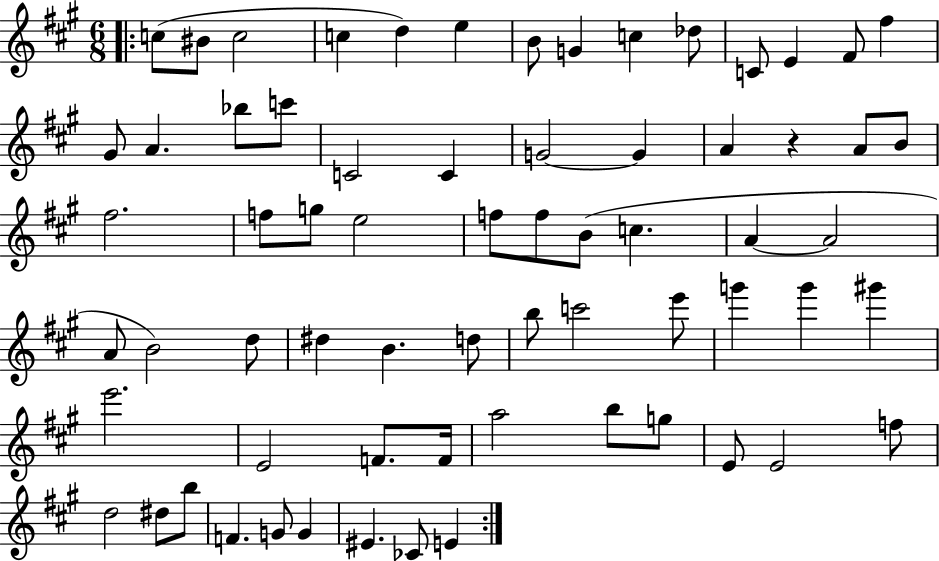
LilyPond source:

{
  \clef treble
  \numericTimeSignature
  \time 6/8
  \key a \major
  \repeat volta 2 { \bar ".|:" c''8( bis'8 c''2 | c''4 d''4) e''4 | b'8 g'4 c''4 des''8 | c'8 e'4 fis'8 fis''4 | \break gis'8 a'4. bes''8 c'''8 | c'2 c'4 | g'2~ g'4 | a'4 r4 a'8 b'8 | \break fis''2. | f''8 g''8 e''2 | f''8 f''8 b'8( c''4. | a'4~ a'2 | \break a'8 b'2) d''8 | dis''4 b'4. d''8 | b''8 c'''2 e'''8 | g'''4 g'''4 gis'''4 | \break e'''2. | e'2 f'8. f'16 | a''2 b''8 g''8 | e'8 e'2 f''8 | \break d''2 dis''8 b''8 | f'4. g'8 g'4 | eis'4. ces'8 e'4 | }
}